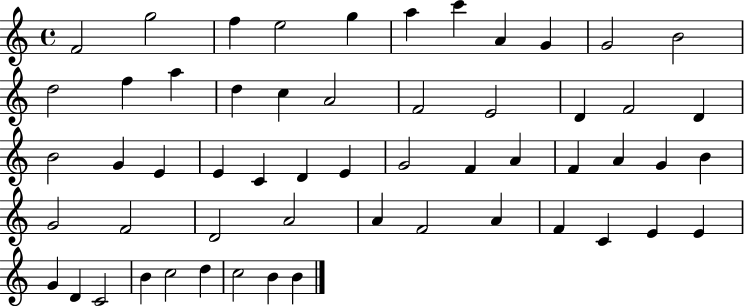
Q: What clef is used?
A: treble